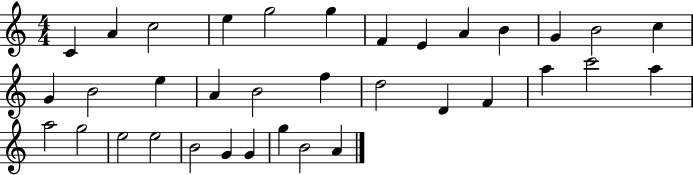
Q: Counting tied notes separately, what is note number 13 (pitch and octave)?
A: C5